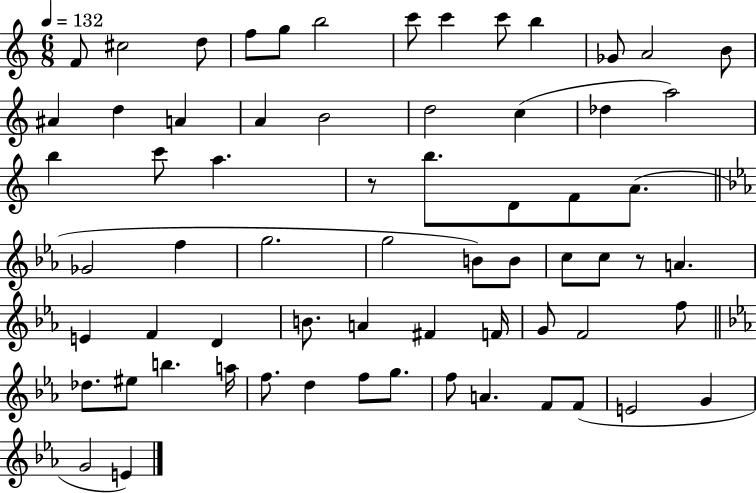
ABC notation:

X:1
T:
M:6/8
L:1/8
Q:1/4=132
K:C
F ^c4 d | f g b4 | c' c'2 c' b2 | _G A4 B |
^A2 d2 =A2 | A2 B4 | d4 (c2 | _d2 a4) |
b2 c' a3 | z b3/2 D F (A3/2 ||
K:Cm
_G4 f2 | g6 | g4 =B) =B | c c z =A3 |
=E2 F2 D2 | =B3/2 =A2 ^F2 =F/2 | G F4 f ||
K:Cm
_d3/2 ^e =b3 =a/2 | f3/2 d2 f g3/2 | f =A3 F (F | =E4 G2 |
G4 =E2) |]